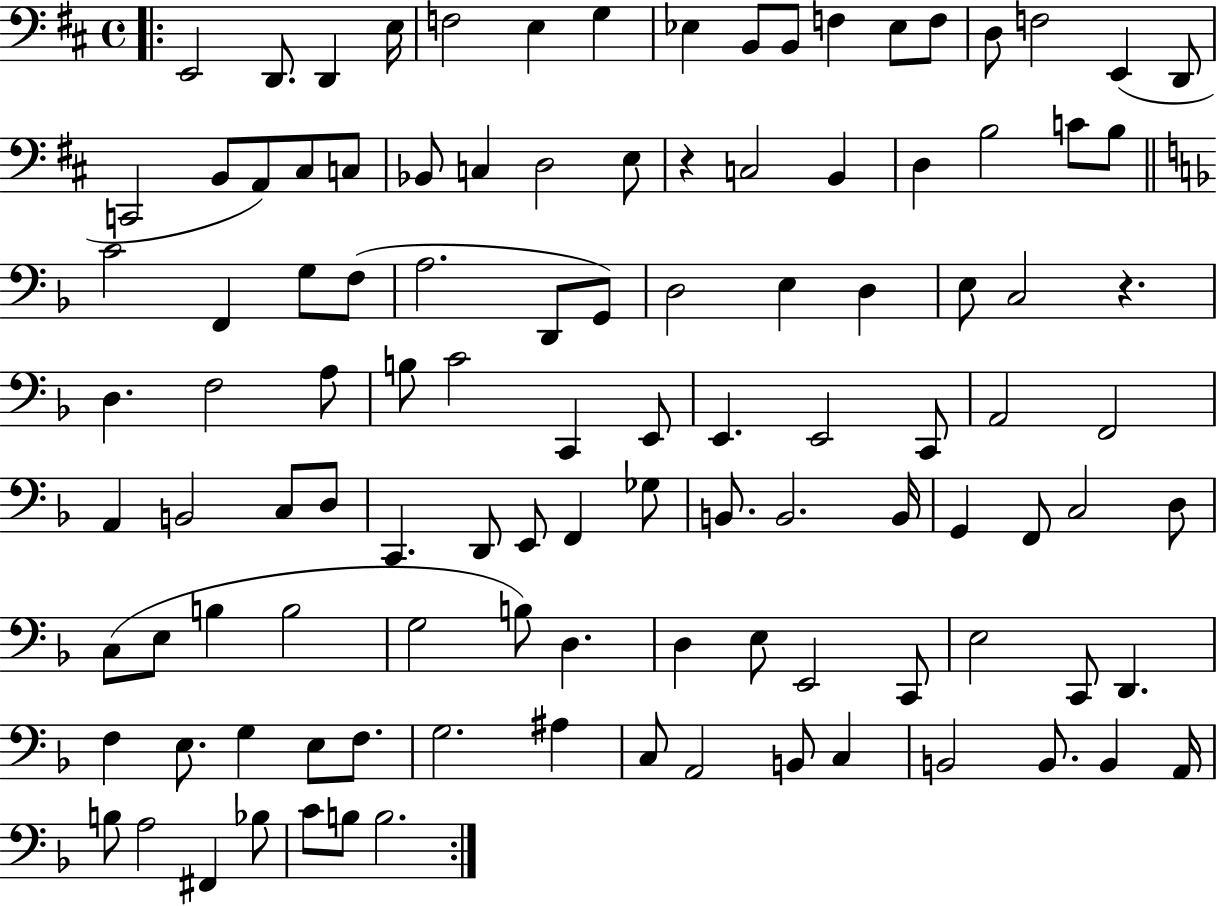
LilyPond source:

{
  \clef bass
  \time 4/4
  \defaultTimeSignature
  \key d \major
  \repeat volta 2 { \bar ".|:" e,2 d,8. d,4 e16 | f2 e4 g4 | ees4 b,8 b,8 f4 ees8 f8 | d8 f2 e,4( d,8 | \break c,2 b,8 a,8) cis8 c8 | bes,8 c4 d2 e8 | r4 c2 b,4 | d4 b2 c'8 b8 | \break \bar "||" \break \key f \major c'2 f,4 g8 f8( | a2. d,8 g,8) | d2 e4 d4 | e8 c2 r4. | \break d4. f2 a8 | b8 c'2 c,4 e,8 | e,4. e,2 c,8 | a,2 f,2 | \break a,4 b,2 c8 d8 | c,4. d,8 e,8 f,4 ges8 | b,8. b,2. b,16 | g,4 f,8 c2 d8 | \break c8( e8 b4 b2 | g2 b8) d4. | d4 e8 e,2 c,8 | e2 c,8 d,4. | \break f4 e8. g4 e8 f8. | g2. ais4 | c8 a,2 b,8 c4 | b,2 b,8. b,4 a,16 | \break b8 a2 fis,4 bes8 | c'8 b8 b2. | }
}